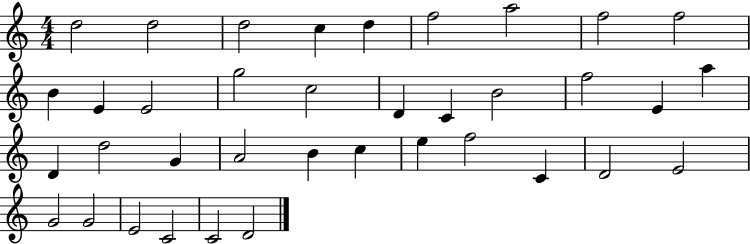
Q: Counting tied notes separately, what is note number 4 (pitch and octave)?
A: C5